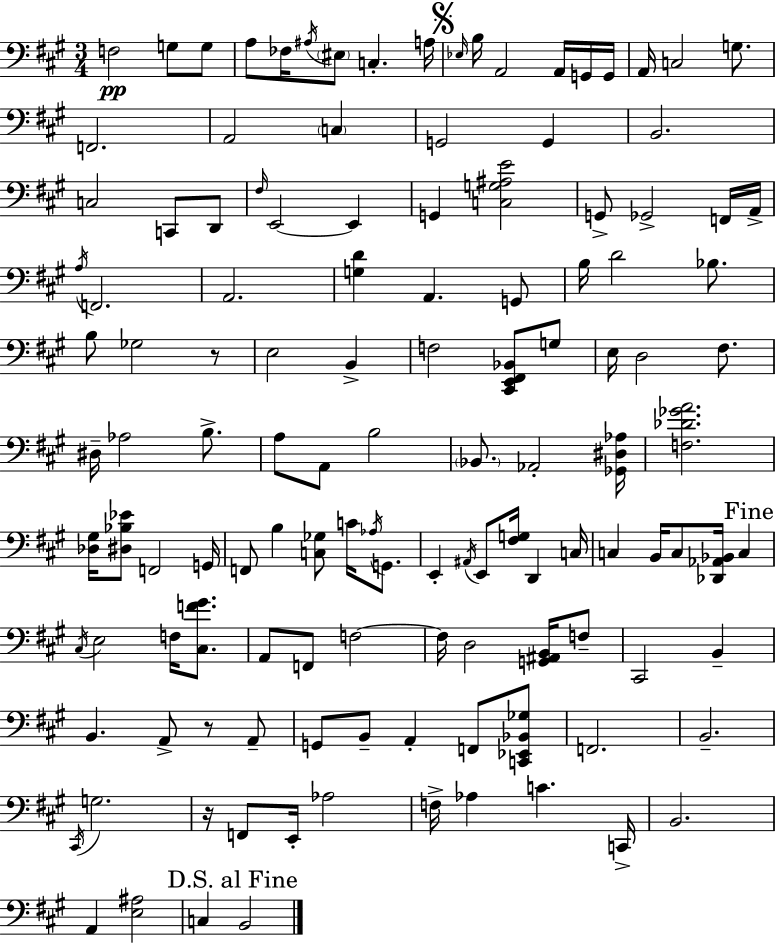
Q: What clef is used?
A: bass